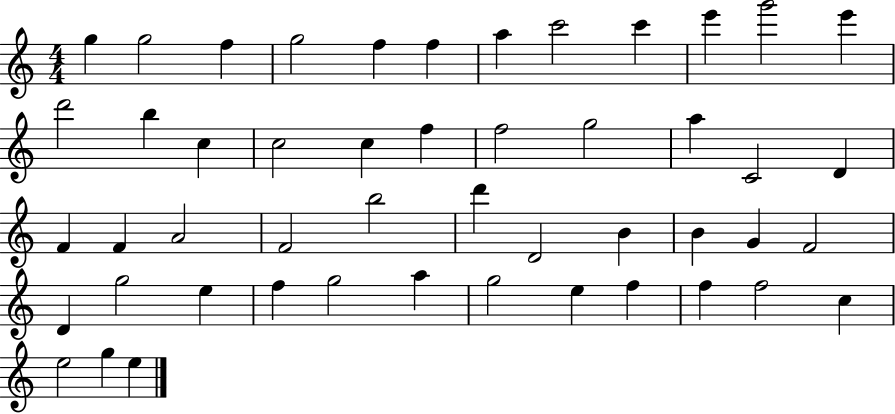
X:1
T:
M:4/4
L:1/8
K:C
g2 g4 f2 | g4 f2 f2 | a2 c'4 c'2 | e'2 g'4 e'2 |
d'4 b2 c2 | c4 c2 f2 | f4 g4 | a2 C4 D2 |
F2 F2 A4 | F4 b4 | d'2 D4 B2 | B2 G2 F4 |
D2 g4 e2 | f2 g4 a2 | g4 e2 f2 | f2 f4 c2 |
e4 g2 e2 |]